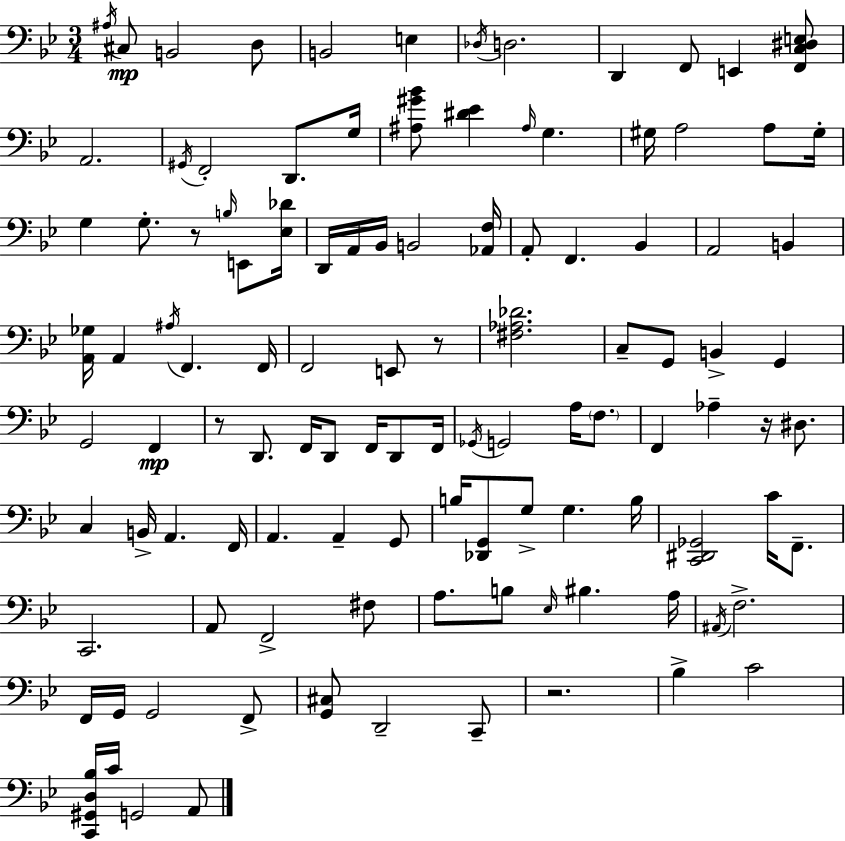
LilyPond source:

{
  \clef bass
  \numericTimeSignature
  \time 3/4
  \key g \minor
  \acciaccatura { ais16 }\mp cis8 b,2 d8 | b,2 e4 | \acciaccatura { des16 } d2. | d,4 f,8 e,4 <f, c dis e>8 | \break a,2. | \acciaccatura { gis,16 } f,2-. d,8. g16 | <ais gis' bes'>8 <dis' ees'>4 \grace { ais16 } g4. | gis16 a2 a8 gis16-. | \break g4 g8.-. r8 \grace { b16 } e,8 <ees des'>16 | d,16 a,16 bes,16 b,2 <aes, f>16 | a,8-. f,4. bes,4 | a,2 b,4 | \break <a, ges>16 a,4 \acciaccatura { ais16 } f,4. f,16 | f,2 e,8 r8 | <fis aes des'>2. | c8-- g,8 b,4-> g,4 | \break g,2 f,4\mp | r8 d,8. f,16 d,8 f,16 d,8 f,16 | \acciaccatura { ges,16 } g,2 a16 \parenthesize f8. | f,4 aes4-- r16 dis8. | \break c4 b,16-> a,4. f,16 | a,4. a,4-- g,8 | b16 <des, g,>8 g8-> g4. b16 | <c, dis, ges,>2 c'16 f,8.-- | \break c,2. | a,8 f,2-> fis8 | a8. b8 \grace { ees16 } bis4. a16 | \acciaccatura { ais,16 } f2.-> | \break f,16 g,16 g,2 f,8-> | <g, cis>8 d,2-- c,8-- | r2. | bes4-> c'2 | \break <c, gis, d bes>16 c'16 g,2 a,8 | \bar "|."
}